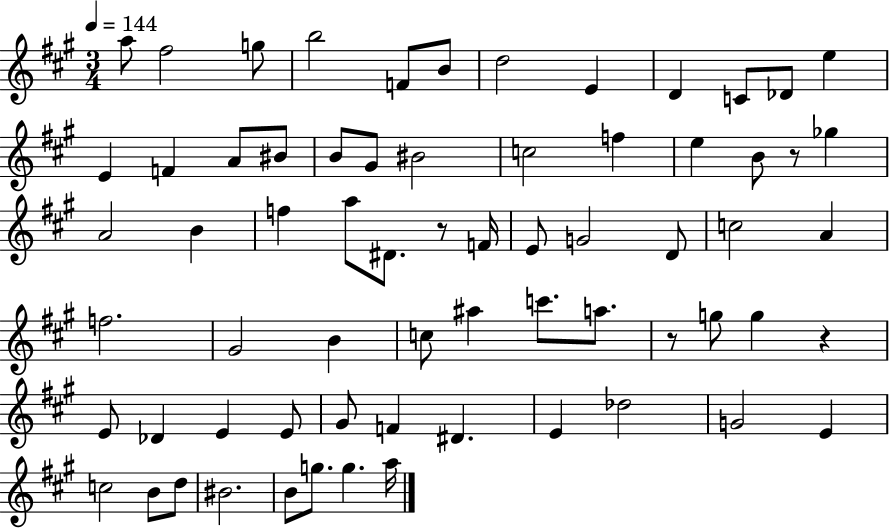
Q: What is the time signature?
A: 3/4